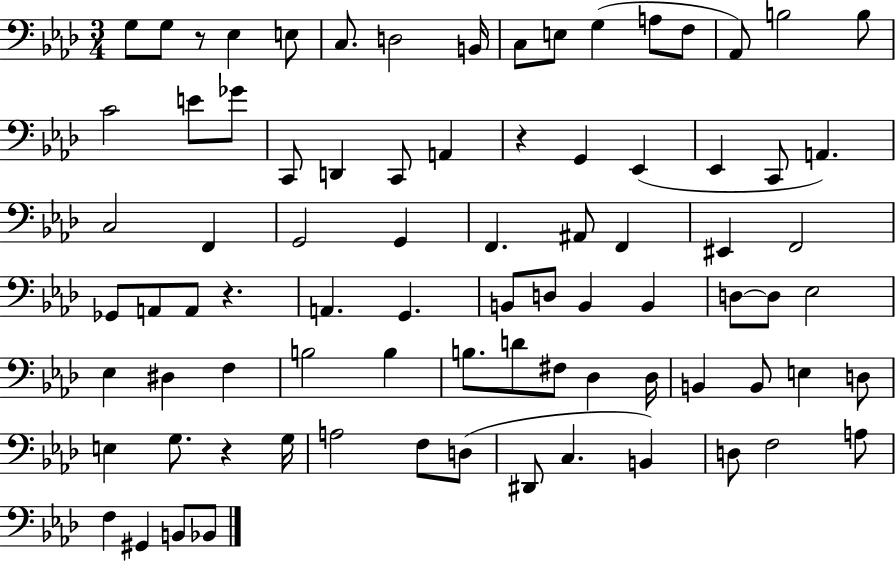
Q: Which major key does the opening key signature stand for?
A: Ab major